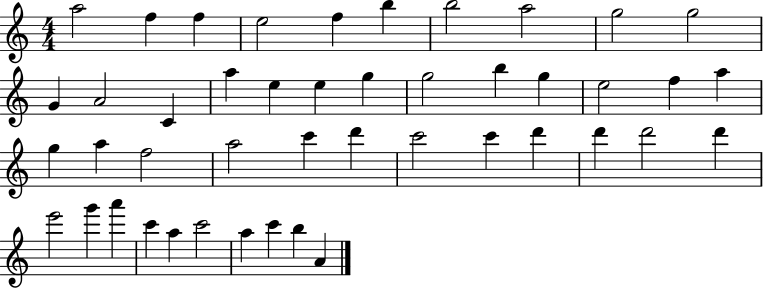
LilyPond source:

{
  \clef treble
  \numericTimeSignature
  \time 4/4
  \key c \major
  a''2 f''4 f''4 | e''2 f''4 b''4 | b''2 a''2 | g''2 g''2 | \break g'4 a'2 c'4 | a''4 e''4 e''4 g''4 | g''2 b''4 g''4 | e''2 f''4 a''4 | \break g''4 a''4 f''2 | a''2 c'''4 d'''4 | c'''2 c'''4 d'''4 | d'''4 d'''2 d'''4 | \break e'''2 g'''4 a'''4 | c'''4 a''4 c'''2 | a''4 c'''4 b''4 a'4 | \bar "|."
}